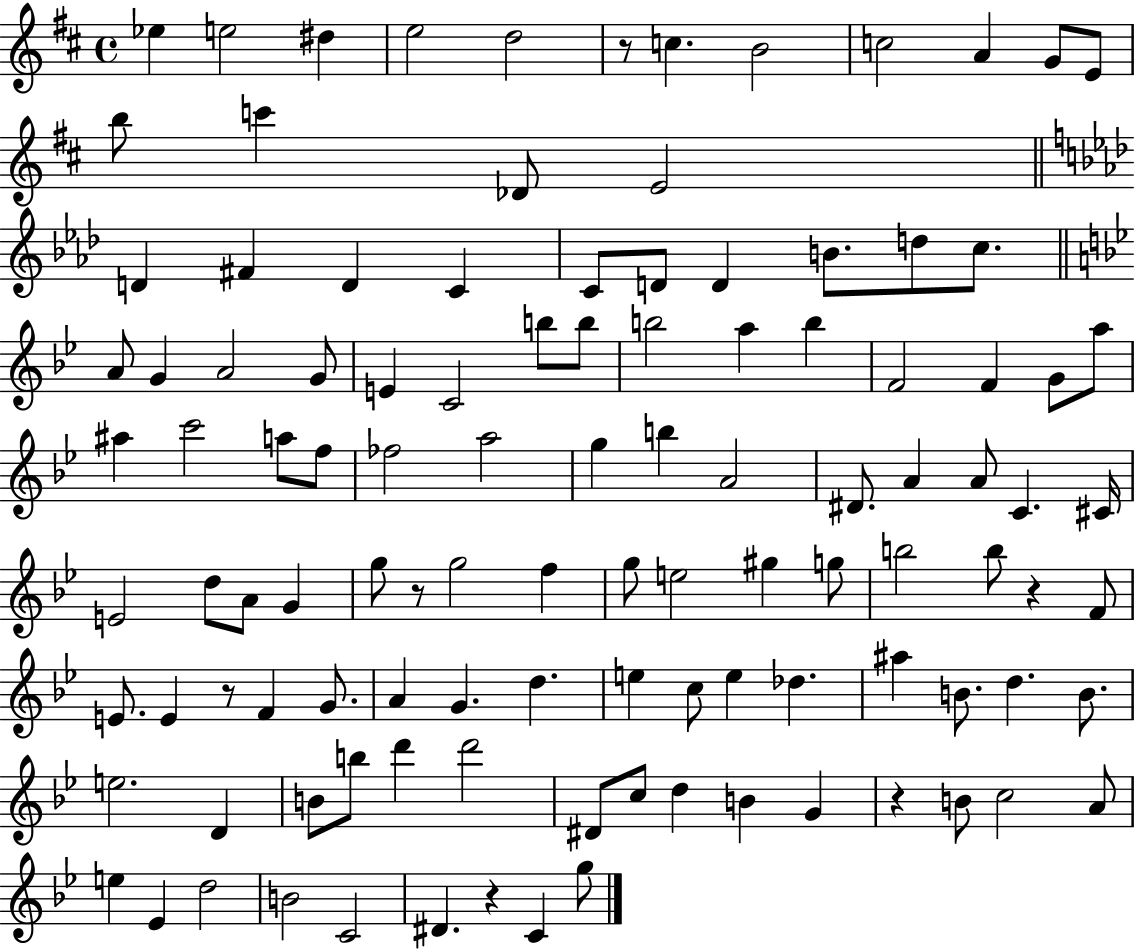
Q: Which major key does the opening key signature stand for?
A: D major